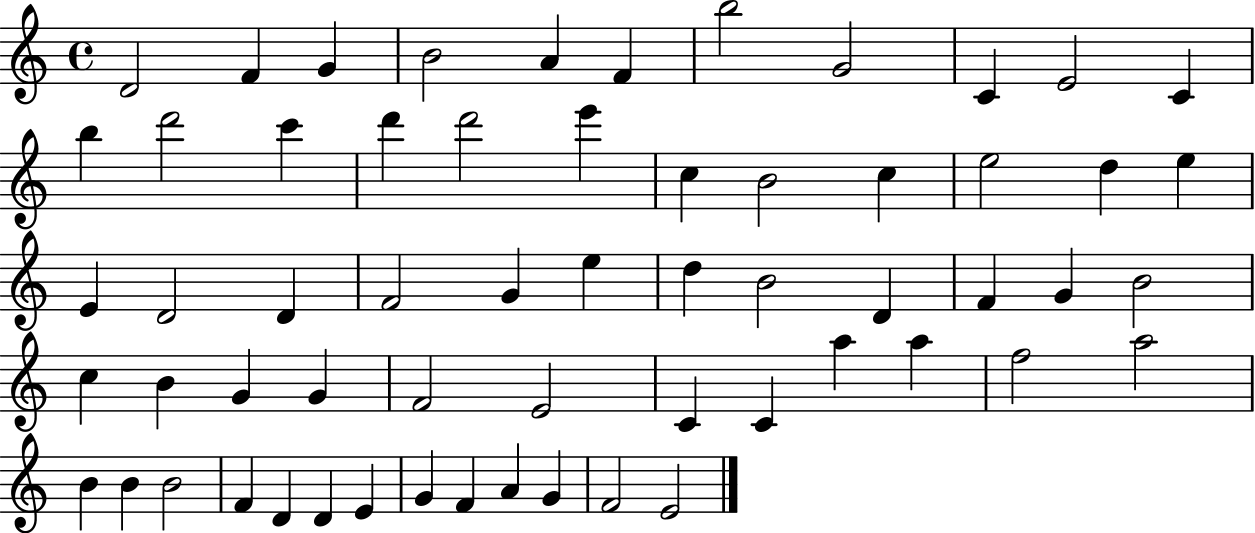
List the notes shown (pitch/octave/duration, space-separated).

D4/h F4/q G4/q B4/h A4/q F4/q B5/h G4/h C4/q E4/h C4/q B5/q D6/h C6/q D6/q D6/h E6/q C5/q B4/h C5/q E5/h D5/q E5/q E4/q D4/h D4/q F4/h G4/q E5/q D5/q B4/h D4/q F4/q G4/q B4/h C5/q B4/q G4/q G4/q F4/h E4/h C4/q C4/q A5/q A5/q F5/h A5/h B4/q B4/q B4/h F4/q D4/q D4/q E4/q G4/q F4/q A4/q G4/q F4/h E4/h